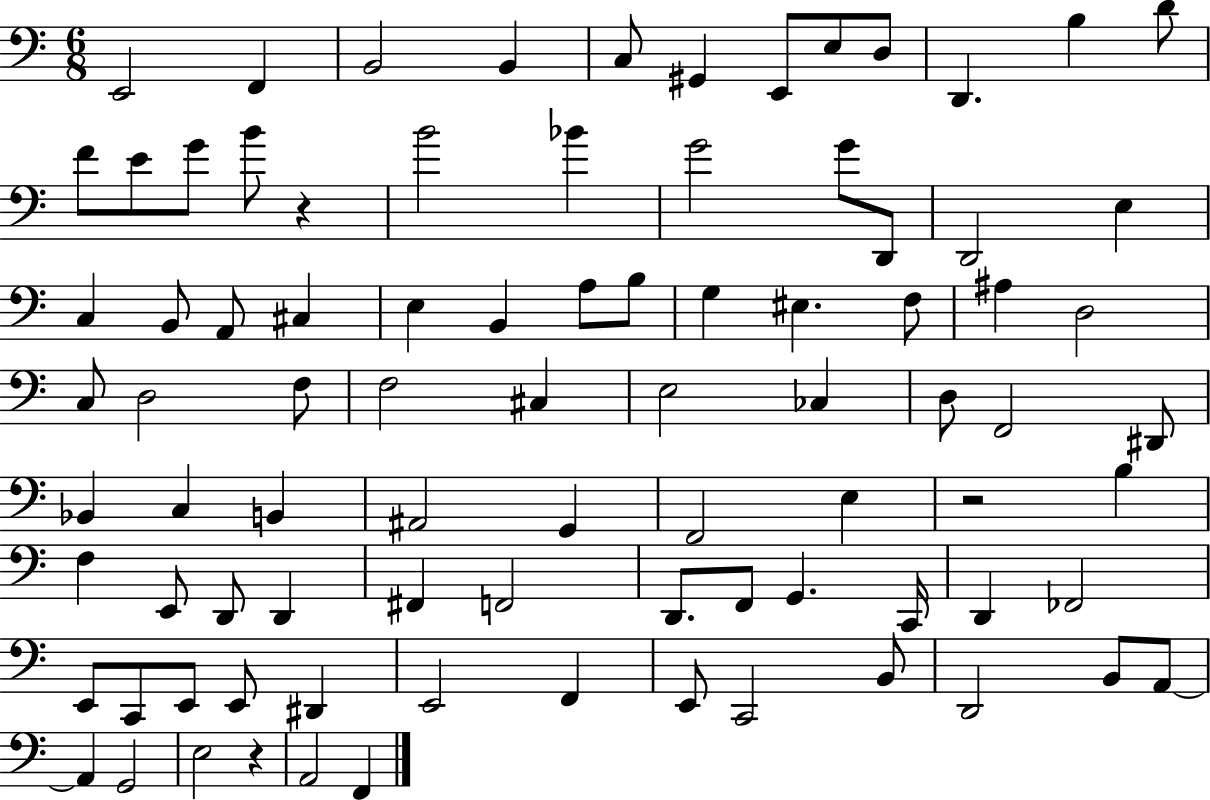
X:1
T:
M:6/8
L:1/8
K:C clef=bass
E,,4 F,,2 | B,,4 B,,2 | C, ^G,,2 E,, E, D, | D,,3 B,2 D |
F E G B z2 | B4 _B2 | G4 G D,, | D,,4 E,2 |
C,2 B,, A,, ^C,2 | E,2 B,,2 A, B, | G,2 ^E,3 F, | ^A,2 D,4 |
C, D,4 F, | F,4 ^C,2 | E,4 _C,2 | D, F,,4 ^D,, |
_B,,2 C,2 =B,,2 | ^A,,4 G,,2 | F,,4 E,2 | z4 B,2 |
F,2 E,, D,, D,,2 | ^F,,2 =F,,4 | D,,3/2 F,, G,,3 C,,/2 | D,,2 _F,,4 |
E,, C,, E,, E,, ^D,,2 | E,,4 F,,2 | E,, C,,4 B,, | D,,4 B,, A,,- |
A,,2 G,,4 | E,4 z2 | A,,4 F,,2 |]